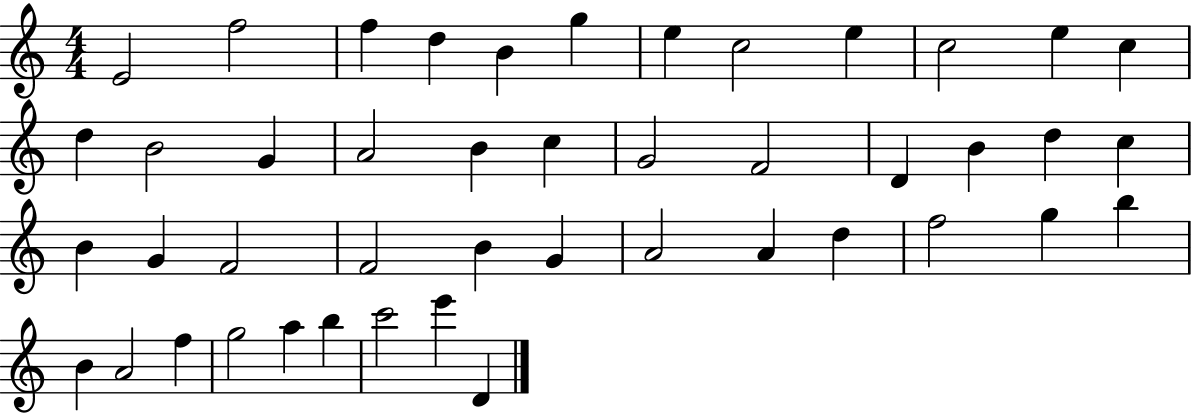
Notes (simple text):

E4/h F5/h F5/q D5/q B4/q G5/q E5/q C5/h E5/q C5/h E5/q C5/q D5/q B4/h G4/q A4/h B4/q C5/q G4/h F4/h D4/q B4/q D5/q C5/q B4/q G4/q F4/h F4/h B4/q G4/q A4/h A4/q D5/q F5/h G5/q B5/q B4/q A4/h F5/q G5/h A5/q B5/q C6/h E6/q D4/q